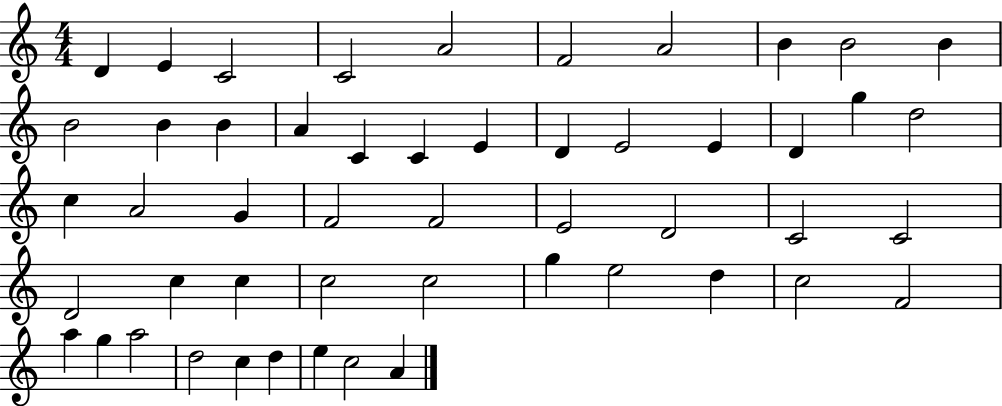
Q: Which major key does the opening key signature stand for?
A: C major